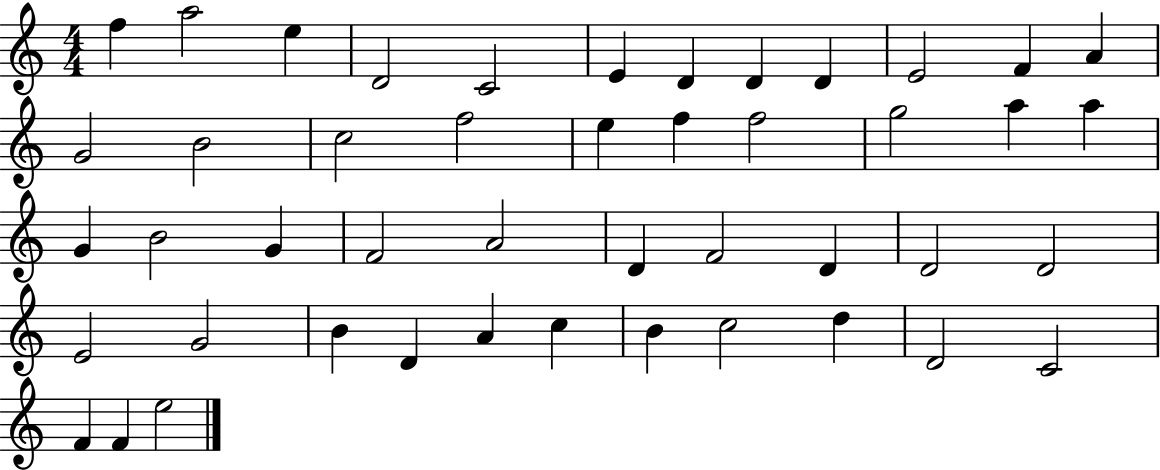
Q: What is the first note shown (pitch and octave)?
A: F5